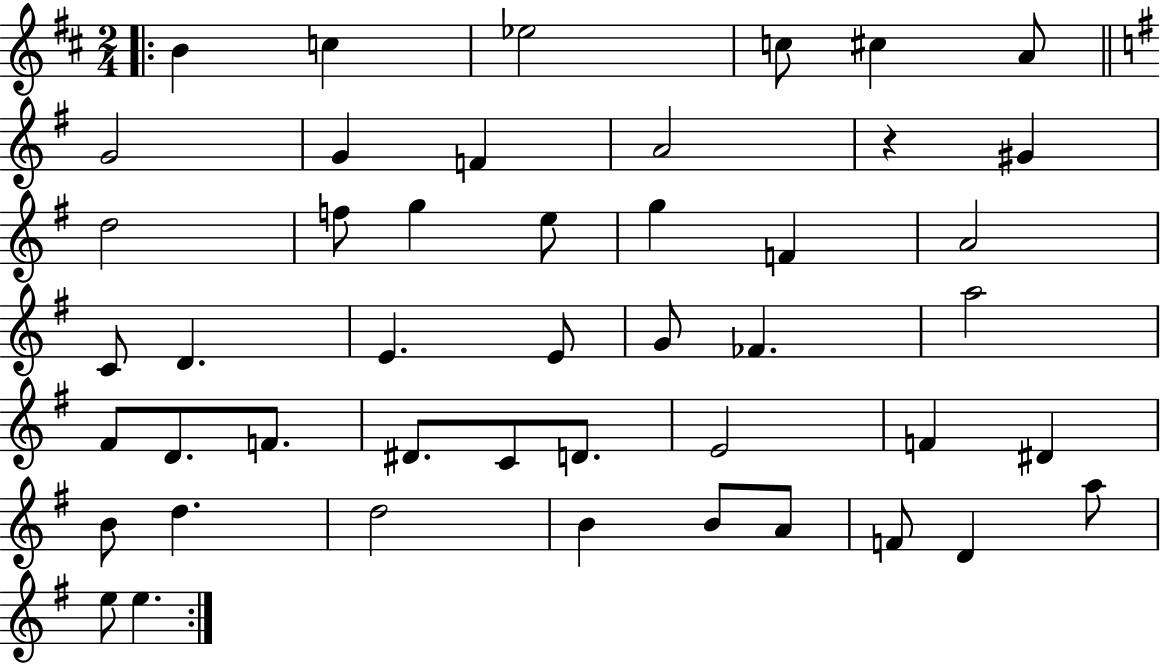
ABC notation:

X:1
T:
M:2/4
L:1/8
K:D
|: B2 =c2 | _e4 | =c ^c2 A ||
K:Em
G4 | G2 =F2 | A4 | z2 ^G2 |
d4 | =f g2 e | g2 =F2 | A4 |
C D3 | E3 E | G _F3 | a4 |
F D3/2 =F3/2 | ^D3/2 C =D3/2 | E4 | =F2 ^D2 |
B d3 | d4 | B2 B A | =F D2 a |
e e3 :|